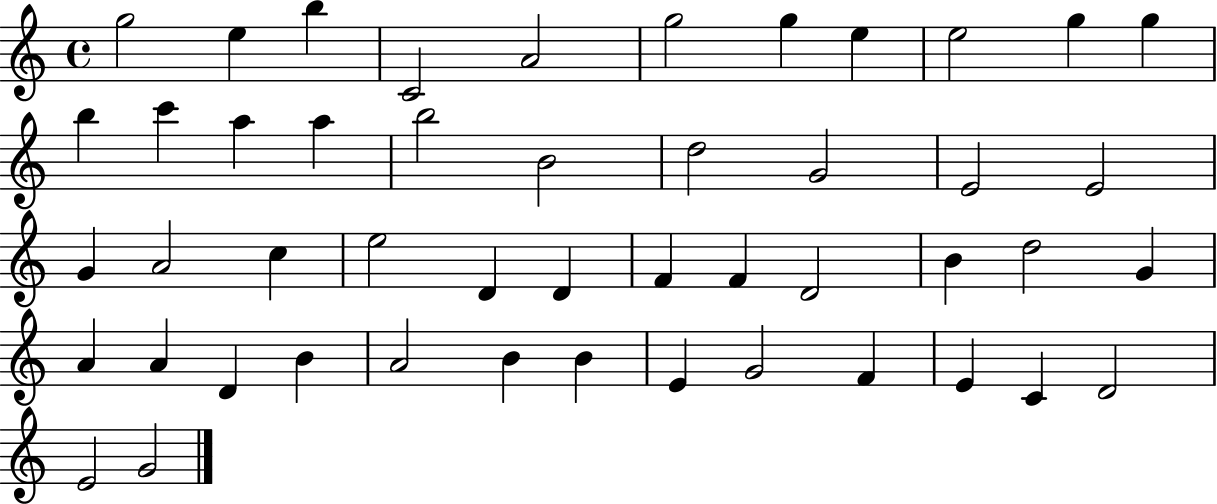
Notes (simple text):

G5/h E5/q B5/q C4/h A4/h G5/h G5/q E5/q E5/h G5/q G5/q B5/q C6/q A5/q A5/q B5/h B4/h D5/h G4/h E4/h E4/h G4/q A4/h C5/q E5/h D4/q D4/q F4/q F4/q D4/h B4/q D5/h G4/q A4/q A4/q D4/q B4/q A4/h B4/q B4/q E4/q G4/h F4/q E4/q C4/q D4/h E4/h G4/h